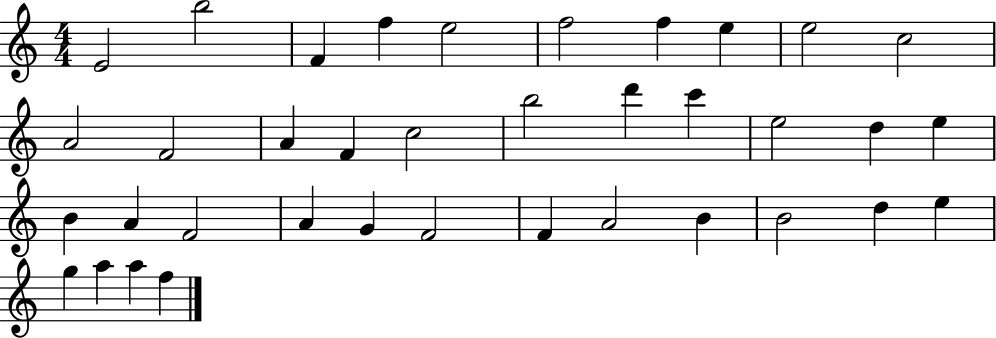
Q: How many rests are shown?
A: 0